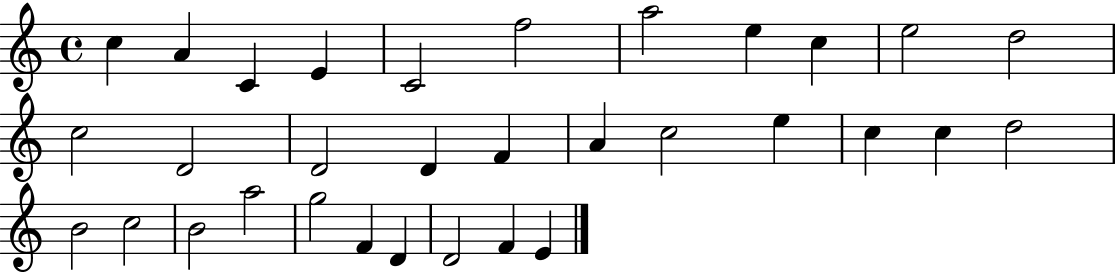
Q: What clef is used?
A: treble